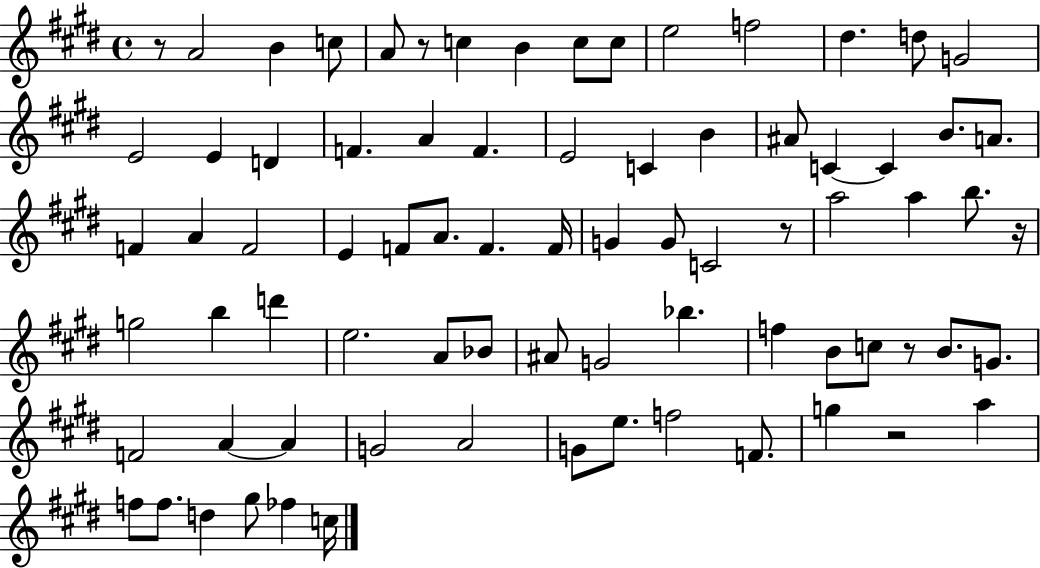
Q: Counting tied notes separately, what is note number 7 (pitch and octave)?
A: C5